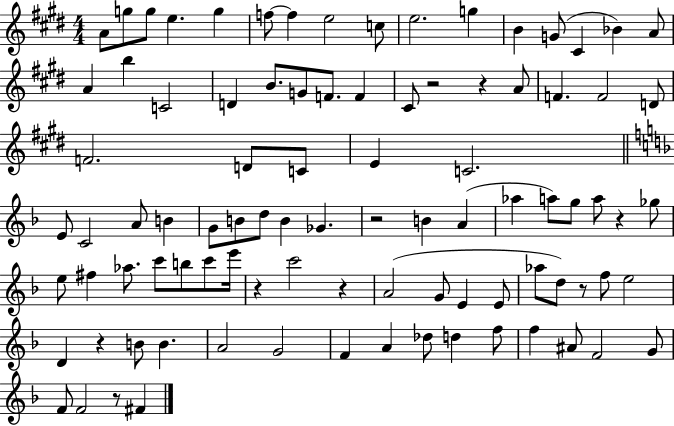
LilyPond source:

{
  \clef treble
  \numericTimeSignature
  \time 4/4
  \key e \major
  a'8 g''8 g''8 e''4. g''4 | f''8~ f''4 e''2 c''8 | e''2. g''4 | b'4 g'8( cis'4 bes'4) a'8 | \break a'4 b''4 c'2 | d'4 b'8. g'8 f'8. f'4 | cis'8 r2 r4 a'8 | f'4. f'2 d'8 | \break f'2. d'8 c'8 | e'4 c'2. | \bar "||" \break \key f \major e'8 c'2 a'8 b'4 | g'8 b'8 d''8 b'4 ges'4. | r2 b'4 a'4( | aes''4 a''8) g''8 a''8 r4 ges''8 | \break e''8 fis''4 aes''8. c'''8 b''8 c'''8 e'''16 | r4 c'''2 r4 | a'2( g'8 e'4 e'8 | aes''8 d''8) r8 f''8 e''2 | \break d'4 r4 b'8 b'4. | a'2 g'2 | f'4 a'4 des''8 d''4 f''8 | f''4 ais'8 f'2 g'8 | \break f'8 f'2 r8 fis'4 | \bar "|."
}